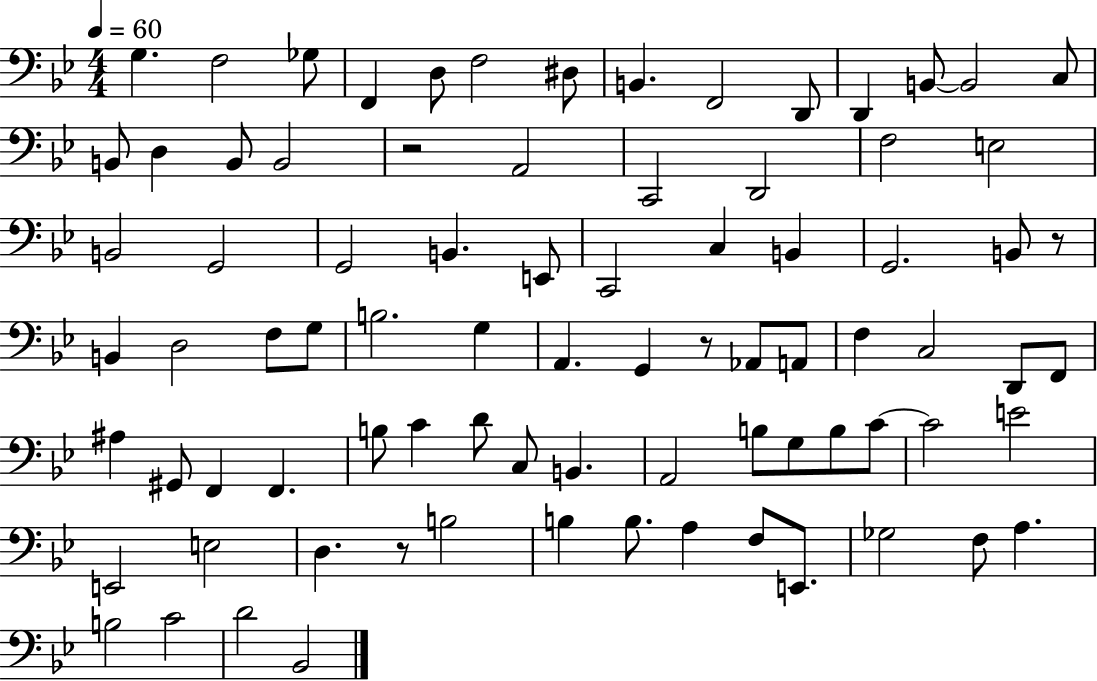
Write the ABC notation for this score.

X:1
T:
M:4/4
L:1/8
Q:1/4=60
K:Bb clef=bass
G,3 F,4 _G, | F,,2 D, F,4 ^D, | =B,,3 F,,4 D,, | D,,2 =B,,- =B,,4 C, |
=B,, D,2 =B,, =B,,4 | z4 A,,4 | C,,4 D,,4 | F,4 =E,4 |
=B,,4 G,,4 | G,,4 =B,,3 =E,, | C,,4 C,2 =B,,2 | G,,6 =B,, z |
=B,,2 D,4 F, G, | =B,6 G,2 | A,,3 G,,2 z _A,, =A,, | F,2 C,4 D,, F,, |
^A,2 ^G,, F,,2 F,,3 | =B, C2 D C, =B,,3 | A,,4 =B, G, =B, C- | C4 =E4 |
=E,,4 =E,4 | D,3 z =B,4 | =B,2 =B,3/2 A,2 F, =E,,3/2 | _G,4 F, A,3 |
=B,4 C4 | D4 B,,4 |]